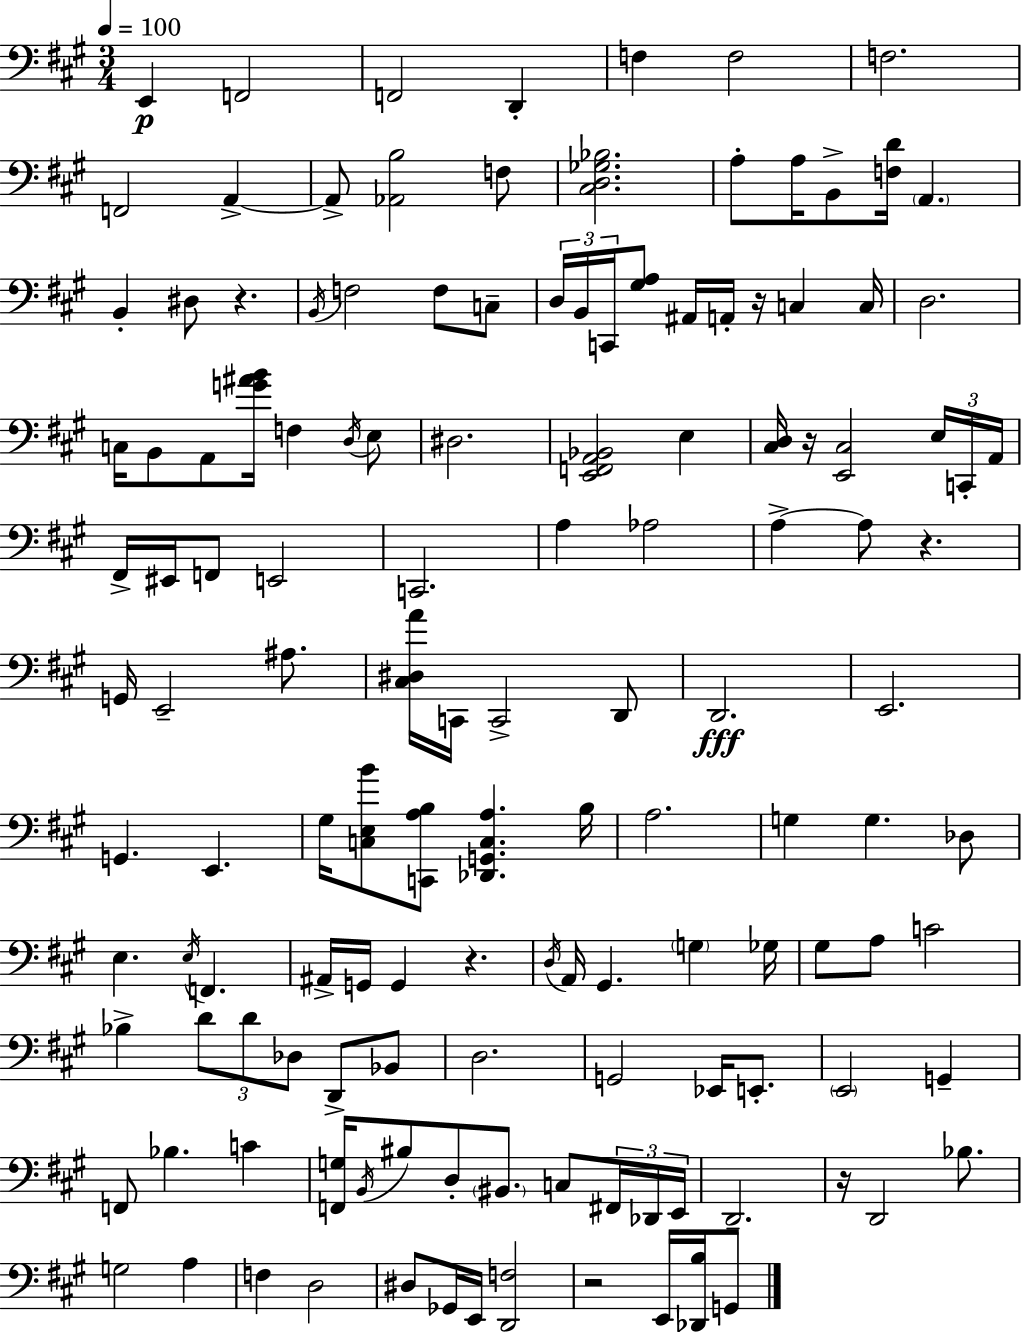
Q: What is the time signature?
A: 3/4